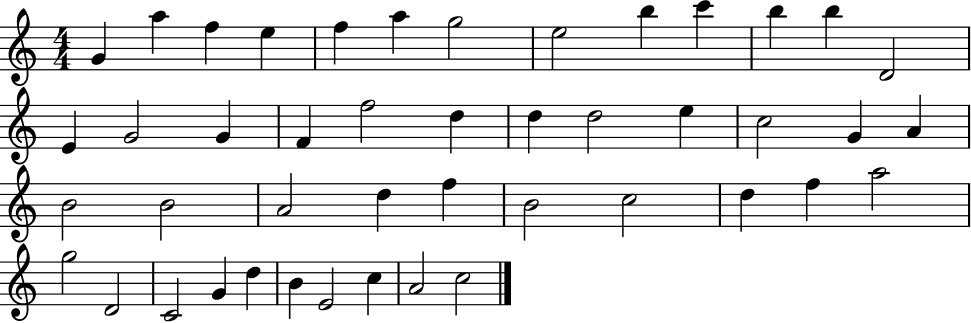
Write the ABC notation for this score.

X:1
T:
M:4/4
L:1/8
K:C
G2 a2 f2 e2 | f2 a2 g4 | e4 b2 c'2 | b2 b2 D4 |
E2 G4 G2 | F2 f4 d2 | d2 d4 e2 | c4 G2 A2 |
B4 B4 | A4 d2 f2 | B4 c4 | d2 f2 a4 |
g4 D4 | C4 G2 d2 | B2 E4 c2 | A4 c4 |]